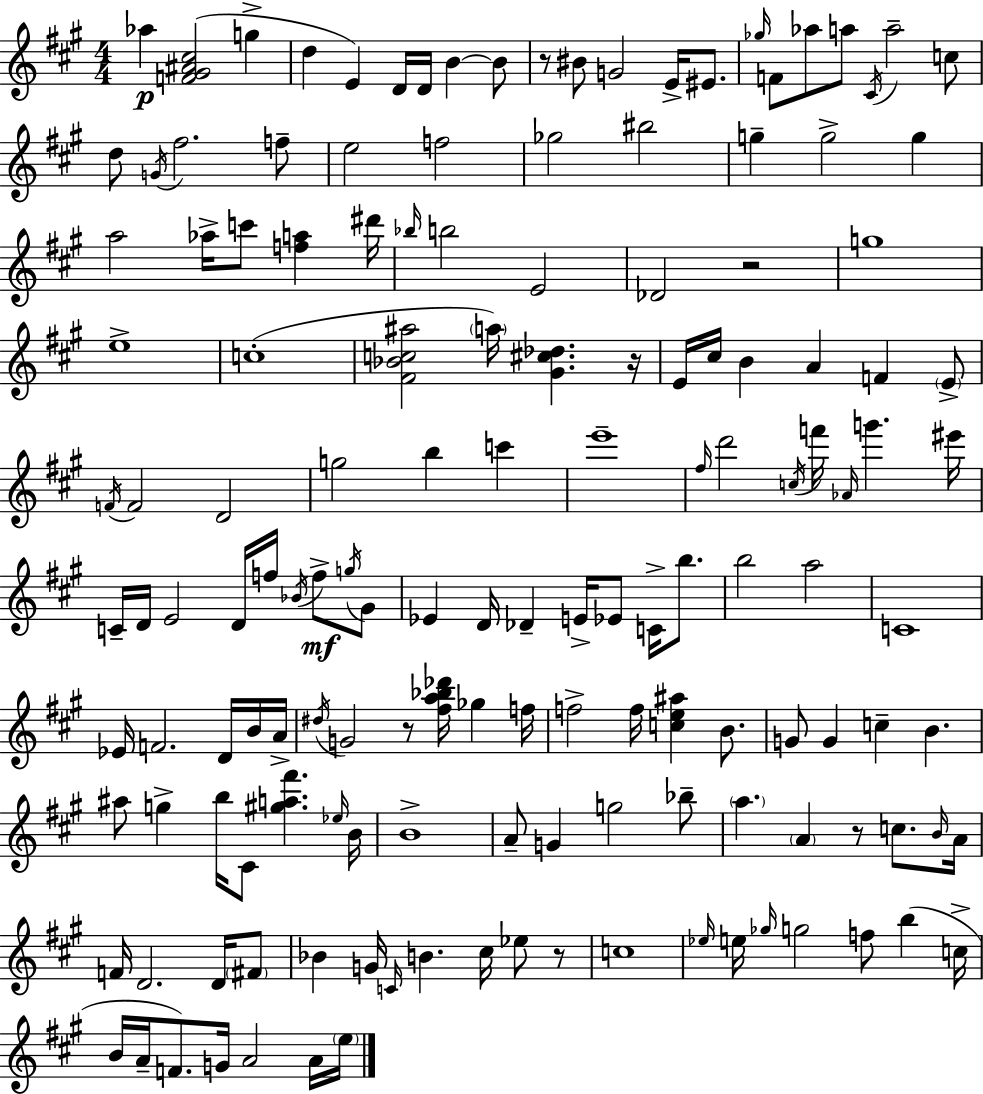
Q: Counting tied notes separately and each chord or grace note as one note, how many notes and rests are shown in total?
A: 151